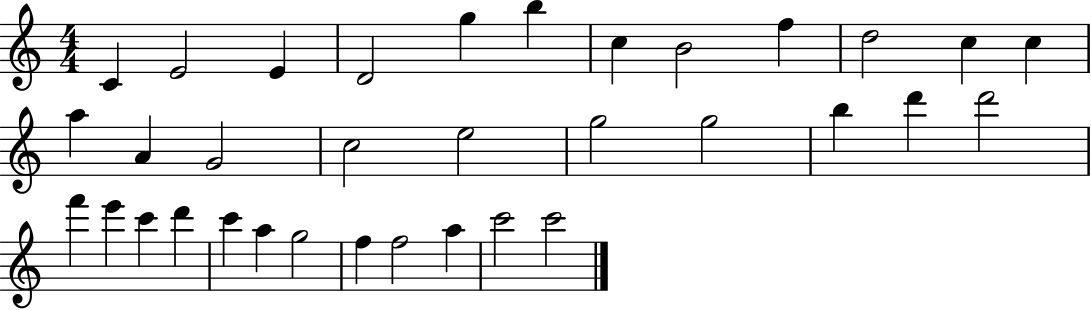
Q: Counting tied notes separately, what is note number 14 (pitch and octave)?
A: A4